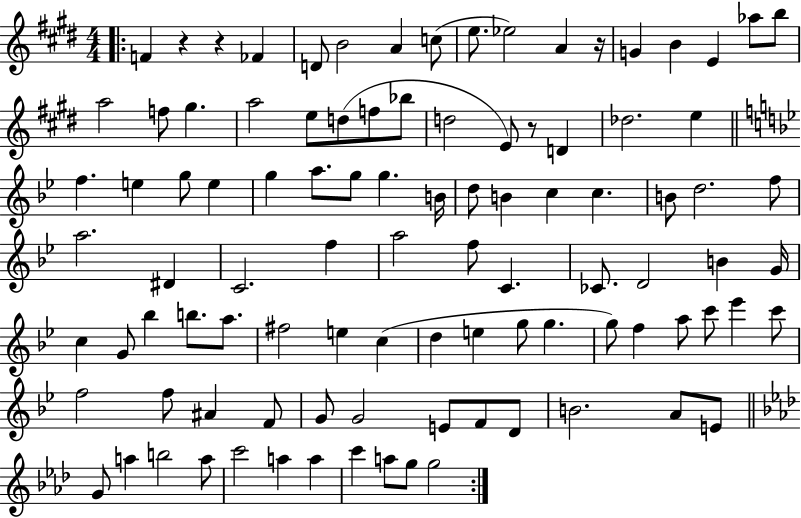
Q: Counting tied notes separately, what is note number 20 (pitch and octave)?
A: D5